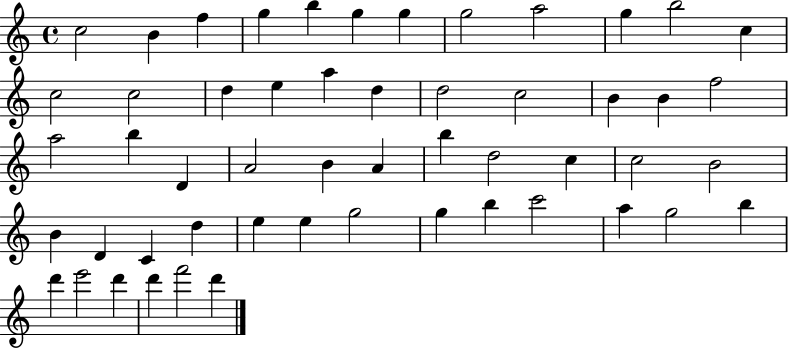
C5/h B4/q F5/q G5/q B5/q G5/q G5/q G5/h A5/h G5/q B5/h C5/q C5/h C5/h D5/q E5/q A5/q D5/q D5/h C5/h B4/q B4/q F5/h A5/h B5/q D4/q A4/h B4/q A4/q B5/q D5/h C5/q C5/h B4/h B4/q D4/q C4/q D5/q E5/q E5/q G5/h G5/q B5/q C6/h A5/q G5/h B5/q D6/q E6/h D6/q D6/q F6/h D6/q